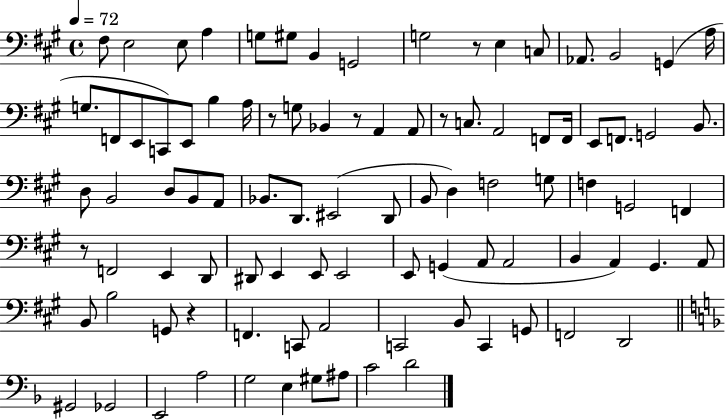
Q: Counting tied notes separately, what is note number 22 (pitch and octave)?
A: A3